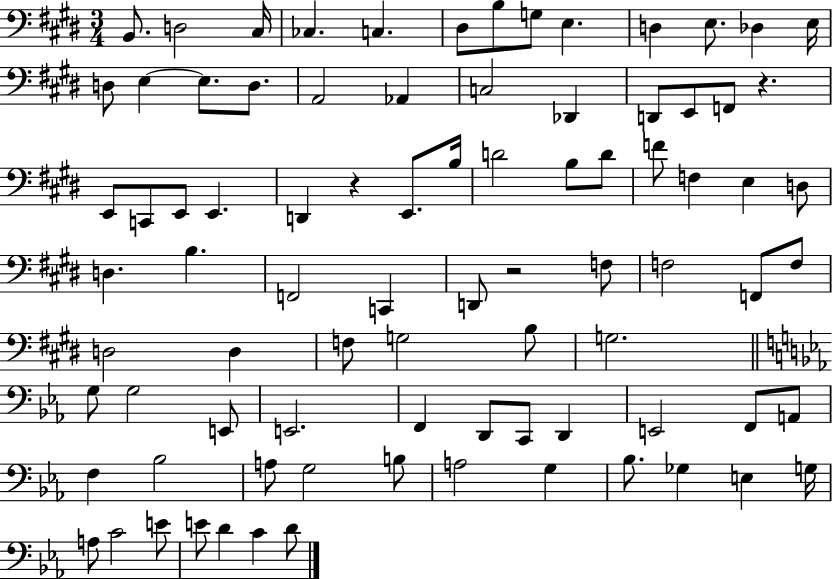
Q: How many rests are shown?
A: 3